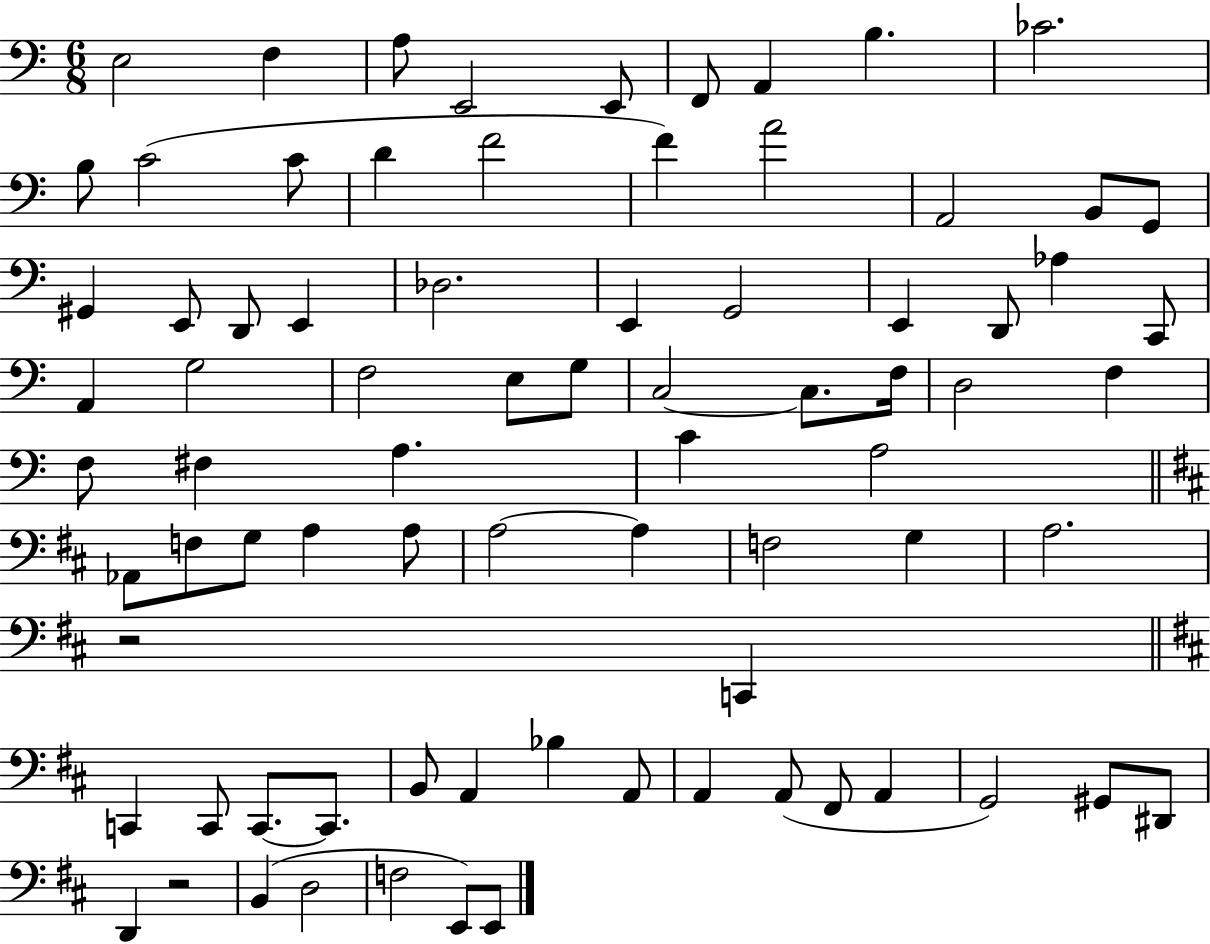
E3/h F3/q A3/e E2/h E2/e F2/e A2/q B3/q. Cb4/h. B3/e C4/h C4/e D4/q F4/h F4/q A4/h A2/h B2/e G2/e G#2/q E2/e D2/e E2/q Db3/h. E2/q G2/h E2/q D2/e Ab3/q C2/e A2/q G3/h F3/h E3/e G3/e C3/h C3/e. F3/s D3/h F3/q F3/e F#3/q A3/q. C4/q A3/h Ab2/e F3/e G3/e A3/q A3/e A3/h A3/q F3/h G3/q A3/h. R/h C2/q C2/q C2/e C2/e. C2/e. B2/e A2/q Bb3/q A2/e A2/q A2/e F#2/e A2/q G2/h G#2/e D#2/e D2/q R/h B2/q D3/h F3/h E2/e E2/e